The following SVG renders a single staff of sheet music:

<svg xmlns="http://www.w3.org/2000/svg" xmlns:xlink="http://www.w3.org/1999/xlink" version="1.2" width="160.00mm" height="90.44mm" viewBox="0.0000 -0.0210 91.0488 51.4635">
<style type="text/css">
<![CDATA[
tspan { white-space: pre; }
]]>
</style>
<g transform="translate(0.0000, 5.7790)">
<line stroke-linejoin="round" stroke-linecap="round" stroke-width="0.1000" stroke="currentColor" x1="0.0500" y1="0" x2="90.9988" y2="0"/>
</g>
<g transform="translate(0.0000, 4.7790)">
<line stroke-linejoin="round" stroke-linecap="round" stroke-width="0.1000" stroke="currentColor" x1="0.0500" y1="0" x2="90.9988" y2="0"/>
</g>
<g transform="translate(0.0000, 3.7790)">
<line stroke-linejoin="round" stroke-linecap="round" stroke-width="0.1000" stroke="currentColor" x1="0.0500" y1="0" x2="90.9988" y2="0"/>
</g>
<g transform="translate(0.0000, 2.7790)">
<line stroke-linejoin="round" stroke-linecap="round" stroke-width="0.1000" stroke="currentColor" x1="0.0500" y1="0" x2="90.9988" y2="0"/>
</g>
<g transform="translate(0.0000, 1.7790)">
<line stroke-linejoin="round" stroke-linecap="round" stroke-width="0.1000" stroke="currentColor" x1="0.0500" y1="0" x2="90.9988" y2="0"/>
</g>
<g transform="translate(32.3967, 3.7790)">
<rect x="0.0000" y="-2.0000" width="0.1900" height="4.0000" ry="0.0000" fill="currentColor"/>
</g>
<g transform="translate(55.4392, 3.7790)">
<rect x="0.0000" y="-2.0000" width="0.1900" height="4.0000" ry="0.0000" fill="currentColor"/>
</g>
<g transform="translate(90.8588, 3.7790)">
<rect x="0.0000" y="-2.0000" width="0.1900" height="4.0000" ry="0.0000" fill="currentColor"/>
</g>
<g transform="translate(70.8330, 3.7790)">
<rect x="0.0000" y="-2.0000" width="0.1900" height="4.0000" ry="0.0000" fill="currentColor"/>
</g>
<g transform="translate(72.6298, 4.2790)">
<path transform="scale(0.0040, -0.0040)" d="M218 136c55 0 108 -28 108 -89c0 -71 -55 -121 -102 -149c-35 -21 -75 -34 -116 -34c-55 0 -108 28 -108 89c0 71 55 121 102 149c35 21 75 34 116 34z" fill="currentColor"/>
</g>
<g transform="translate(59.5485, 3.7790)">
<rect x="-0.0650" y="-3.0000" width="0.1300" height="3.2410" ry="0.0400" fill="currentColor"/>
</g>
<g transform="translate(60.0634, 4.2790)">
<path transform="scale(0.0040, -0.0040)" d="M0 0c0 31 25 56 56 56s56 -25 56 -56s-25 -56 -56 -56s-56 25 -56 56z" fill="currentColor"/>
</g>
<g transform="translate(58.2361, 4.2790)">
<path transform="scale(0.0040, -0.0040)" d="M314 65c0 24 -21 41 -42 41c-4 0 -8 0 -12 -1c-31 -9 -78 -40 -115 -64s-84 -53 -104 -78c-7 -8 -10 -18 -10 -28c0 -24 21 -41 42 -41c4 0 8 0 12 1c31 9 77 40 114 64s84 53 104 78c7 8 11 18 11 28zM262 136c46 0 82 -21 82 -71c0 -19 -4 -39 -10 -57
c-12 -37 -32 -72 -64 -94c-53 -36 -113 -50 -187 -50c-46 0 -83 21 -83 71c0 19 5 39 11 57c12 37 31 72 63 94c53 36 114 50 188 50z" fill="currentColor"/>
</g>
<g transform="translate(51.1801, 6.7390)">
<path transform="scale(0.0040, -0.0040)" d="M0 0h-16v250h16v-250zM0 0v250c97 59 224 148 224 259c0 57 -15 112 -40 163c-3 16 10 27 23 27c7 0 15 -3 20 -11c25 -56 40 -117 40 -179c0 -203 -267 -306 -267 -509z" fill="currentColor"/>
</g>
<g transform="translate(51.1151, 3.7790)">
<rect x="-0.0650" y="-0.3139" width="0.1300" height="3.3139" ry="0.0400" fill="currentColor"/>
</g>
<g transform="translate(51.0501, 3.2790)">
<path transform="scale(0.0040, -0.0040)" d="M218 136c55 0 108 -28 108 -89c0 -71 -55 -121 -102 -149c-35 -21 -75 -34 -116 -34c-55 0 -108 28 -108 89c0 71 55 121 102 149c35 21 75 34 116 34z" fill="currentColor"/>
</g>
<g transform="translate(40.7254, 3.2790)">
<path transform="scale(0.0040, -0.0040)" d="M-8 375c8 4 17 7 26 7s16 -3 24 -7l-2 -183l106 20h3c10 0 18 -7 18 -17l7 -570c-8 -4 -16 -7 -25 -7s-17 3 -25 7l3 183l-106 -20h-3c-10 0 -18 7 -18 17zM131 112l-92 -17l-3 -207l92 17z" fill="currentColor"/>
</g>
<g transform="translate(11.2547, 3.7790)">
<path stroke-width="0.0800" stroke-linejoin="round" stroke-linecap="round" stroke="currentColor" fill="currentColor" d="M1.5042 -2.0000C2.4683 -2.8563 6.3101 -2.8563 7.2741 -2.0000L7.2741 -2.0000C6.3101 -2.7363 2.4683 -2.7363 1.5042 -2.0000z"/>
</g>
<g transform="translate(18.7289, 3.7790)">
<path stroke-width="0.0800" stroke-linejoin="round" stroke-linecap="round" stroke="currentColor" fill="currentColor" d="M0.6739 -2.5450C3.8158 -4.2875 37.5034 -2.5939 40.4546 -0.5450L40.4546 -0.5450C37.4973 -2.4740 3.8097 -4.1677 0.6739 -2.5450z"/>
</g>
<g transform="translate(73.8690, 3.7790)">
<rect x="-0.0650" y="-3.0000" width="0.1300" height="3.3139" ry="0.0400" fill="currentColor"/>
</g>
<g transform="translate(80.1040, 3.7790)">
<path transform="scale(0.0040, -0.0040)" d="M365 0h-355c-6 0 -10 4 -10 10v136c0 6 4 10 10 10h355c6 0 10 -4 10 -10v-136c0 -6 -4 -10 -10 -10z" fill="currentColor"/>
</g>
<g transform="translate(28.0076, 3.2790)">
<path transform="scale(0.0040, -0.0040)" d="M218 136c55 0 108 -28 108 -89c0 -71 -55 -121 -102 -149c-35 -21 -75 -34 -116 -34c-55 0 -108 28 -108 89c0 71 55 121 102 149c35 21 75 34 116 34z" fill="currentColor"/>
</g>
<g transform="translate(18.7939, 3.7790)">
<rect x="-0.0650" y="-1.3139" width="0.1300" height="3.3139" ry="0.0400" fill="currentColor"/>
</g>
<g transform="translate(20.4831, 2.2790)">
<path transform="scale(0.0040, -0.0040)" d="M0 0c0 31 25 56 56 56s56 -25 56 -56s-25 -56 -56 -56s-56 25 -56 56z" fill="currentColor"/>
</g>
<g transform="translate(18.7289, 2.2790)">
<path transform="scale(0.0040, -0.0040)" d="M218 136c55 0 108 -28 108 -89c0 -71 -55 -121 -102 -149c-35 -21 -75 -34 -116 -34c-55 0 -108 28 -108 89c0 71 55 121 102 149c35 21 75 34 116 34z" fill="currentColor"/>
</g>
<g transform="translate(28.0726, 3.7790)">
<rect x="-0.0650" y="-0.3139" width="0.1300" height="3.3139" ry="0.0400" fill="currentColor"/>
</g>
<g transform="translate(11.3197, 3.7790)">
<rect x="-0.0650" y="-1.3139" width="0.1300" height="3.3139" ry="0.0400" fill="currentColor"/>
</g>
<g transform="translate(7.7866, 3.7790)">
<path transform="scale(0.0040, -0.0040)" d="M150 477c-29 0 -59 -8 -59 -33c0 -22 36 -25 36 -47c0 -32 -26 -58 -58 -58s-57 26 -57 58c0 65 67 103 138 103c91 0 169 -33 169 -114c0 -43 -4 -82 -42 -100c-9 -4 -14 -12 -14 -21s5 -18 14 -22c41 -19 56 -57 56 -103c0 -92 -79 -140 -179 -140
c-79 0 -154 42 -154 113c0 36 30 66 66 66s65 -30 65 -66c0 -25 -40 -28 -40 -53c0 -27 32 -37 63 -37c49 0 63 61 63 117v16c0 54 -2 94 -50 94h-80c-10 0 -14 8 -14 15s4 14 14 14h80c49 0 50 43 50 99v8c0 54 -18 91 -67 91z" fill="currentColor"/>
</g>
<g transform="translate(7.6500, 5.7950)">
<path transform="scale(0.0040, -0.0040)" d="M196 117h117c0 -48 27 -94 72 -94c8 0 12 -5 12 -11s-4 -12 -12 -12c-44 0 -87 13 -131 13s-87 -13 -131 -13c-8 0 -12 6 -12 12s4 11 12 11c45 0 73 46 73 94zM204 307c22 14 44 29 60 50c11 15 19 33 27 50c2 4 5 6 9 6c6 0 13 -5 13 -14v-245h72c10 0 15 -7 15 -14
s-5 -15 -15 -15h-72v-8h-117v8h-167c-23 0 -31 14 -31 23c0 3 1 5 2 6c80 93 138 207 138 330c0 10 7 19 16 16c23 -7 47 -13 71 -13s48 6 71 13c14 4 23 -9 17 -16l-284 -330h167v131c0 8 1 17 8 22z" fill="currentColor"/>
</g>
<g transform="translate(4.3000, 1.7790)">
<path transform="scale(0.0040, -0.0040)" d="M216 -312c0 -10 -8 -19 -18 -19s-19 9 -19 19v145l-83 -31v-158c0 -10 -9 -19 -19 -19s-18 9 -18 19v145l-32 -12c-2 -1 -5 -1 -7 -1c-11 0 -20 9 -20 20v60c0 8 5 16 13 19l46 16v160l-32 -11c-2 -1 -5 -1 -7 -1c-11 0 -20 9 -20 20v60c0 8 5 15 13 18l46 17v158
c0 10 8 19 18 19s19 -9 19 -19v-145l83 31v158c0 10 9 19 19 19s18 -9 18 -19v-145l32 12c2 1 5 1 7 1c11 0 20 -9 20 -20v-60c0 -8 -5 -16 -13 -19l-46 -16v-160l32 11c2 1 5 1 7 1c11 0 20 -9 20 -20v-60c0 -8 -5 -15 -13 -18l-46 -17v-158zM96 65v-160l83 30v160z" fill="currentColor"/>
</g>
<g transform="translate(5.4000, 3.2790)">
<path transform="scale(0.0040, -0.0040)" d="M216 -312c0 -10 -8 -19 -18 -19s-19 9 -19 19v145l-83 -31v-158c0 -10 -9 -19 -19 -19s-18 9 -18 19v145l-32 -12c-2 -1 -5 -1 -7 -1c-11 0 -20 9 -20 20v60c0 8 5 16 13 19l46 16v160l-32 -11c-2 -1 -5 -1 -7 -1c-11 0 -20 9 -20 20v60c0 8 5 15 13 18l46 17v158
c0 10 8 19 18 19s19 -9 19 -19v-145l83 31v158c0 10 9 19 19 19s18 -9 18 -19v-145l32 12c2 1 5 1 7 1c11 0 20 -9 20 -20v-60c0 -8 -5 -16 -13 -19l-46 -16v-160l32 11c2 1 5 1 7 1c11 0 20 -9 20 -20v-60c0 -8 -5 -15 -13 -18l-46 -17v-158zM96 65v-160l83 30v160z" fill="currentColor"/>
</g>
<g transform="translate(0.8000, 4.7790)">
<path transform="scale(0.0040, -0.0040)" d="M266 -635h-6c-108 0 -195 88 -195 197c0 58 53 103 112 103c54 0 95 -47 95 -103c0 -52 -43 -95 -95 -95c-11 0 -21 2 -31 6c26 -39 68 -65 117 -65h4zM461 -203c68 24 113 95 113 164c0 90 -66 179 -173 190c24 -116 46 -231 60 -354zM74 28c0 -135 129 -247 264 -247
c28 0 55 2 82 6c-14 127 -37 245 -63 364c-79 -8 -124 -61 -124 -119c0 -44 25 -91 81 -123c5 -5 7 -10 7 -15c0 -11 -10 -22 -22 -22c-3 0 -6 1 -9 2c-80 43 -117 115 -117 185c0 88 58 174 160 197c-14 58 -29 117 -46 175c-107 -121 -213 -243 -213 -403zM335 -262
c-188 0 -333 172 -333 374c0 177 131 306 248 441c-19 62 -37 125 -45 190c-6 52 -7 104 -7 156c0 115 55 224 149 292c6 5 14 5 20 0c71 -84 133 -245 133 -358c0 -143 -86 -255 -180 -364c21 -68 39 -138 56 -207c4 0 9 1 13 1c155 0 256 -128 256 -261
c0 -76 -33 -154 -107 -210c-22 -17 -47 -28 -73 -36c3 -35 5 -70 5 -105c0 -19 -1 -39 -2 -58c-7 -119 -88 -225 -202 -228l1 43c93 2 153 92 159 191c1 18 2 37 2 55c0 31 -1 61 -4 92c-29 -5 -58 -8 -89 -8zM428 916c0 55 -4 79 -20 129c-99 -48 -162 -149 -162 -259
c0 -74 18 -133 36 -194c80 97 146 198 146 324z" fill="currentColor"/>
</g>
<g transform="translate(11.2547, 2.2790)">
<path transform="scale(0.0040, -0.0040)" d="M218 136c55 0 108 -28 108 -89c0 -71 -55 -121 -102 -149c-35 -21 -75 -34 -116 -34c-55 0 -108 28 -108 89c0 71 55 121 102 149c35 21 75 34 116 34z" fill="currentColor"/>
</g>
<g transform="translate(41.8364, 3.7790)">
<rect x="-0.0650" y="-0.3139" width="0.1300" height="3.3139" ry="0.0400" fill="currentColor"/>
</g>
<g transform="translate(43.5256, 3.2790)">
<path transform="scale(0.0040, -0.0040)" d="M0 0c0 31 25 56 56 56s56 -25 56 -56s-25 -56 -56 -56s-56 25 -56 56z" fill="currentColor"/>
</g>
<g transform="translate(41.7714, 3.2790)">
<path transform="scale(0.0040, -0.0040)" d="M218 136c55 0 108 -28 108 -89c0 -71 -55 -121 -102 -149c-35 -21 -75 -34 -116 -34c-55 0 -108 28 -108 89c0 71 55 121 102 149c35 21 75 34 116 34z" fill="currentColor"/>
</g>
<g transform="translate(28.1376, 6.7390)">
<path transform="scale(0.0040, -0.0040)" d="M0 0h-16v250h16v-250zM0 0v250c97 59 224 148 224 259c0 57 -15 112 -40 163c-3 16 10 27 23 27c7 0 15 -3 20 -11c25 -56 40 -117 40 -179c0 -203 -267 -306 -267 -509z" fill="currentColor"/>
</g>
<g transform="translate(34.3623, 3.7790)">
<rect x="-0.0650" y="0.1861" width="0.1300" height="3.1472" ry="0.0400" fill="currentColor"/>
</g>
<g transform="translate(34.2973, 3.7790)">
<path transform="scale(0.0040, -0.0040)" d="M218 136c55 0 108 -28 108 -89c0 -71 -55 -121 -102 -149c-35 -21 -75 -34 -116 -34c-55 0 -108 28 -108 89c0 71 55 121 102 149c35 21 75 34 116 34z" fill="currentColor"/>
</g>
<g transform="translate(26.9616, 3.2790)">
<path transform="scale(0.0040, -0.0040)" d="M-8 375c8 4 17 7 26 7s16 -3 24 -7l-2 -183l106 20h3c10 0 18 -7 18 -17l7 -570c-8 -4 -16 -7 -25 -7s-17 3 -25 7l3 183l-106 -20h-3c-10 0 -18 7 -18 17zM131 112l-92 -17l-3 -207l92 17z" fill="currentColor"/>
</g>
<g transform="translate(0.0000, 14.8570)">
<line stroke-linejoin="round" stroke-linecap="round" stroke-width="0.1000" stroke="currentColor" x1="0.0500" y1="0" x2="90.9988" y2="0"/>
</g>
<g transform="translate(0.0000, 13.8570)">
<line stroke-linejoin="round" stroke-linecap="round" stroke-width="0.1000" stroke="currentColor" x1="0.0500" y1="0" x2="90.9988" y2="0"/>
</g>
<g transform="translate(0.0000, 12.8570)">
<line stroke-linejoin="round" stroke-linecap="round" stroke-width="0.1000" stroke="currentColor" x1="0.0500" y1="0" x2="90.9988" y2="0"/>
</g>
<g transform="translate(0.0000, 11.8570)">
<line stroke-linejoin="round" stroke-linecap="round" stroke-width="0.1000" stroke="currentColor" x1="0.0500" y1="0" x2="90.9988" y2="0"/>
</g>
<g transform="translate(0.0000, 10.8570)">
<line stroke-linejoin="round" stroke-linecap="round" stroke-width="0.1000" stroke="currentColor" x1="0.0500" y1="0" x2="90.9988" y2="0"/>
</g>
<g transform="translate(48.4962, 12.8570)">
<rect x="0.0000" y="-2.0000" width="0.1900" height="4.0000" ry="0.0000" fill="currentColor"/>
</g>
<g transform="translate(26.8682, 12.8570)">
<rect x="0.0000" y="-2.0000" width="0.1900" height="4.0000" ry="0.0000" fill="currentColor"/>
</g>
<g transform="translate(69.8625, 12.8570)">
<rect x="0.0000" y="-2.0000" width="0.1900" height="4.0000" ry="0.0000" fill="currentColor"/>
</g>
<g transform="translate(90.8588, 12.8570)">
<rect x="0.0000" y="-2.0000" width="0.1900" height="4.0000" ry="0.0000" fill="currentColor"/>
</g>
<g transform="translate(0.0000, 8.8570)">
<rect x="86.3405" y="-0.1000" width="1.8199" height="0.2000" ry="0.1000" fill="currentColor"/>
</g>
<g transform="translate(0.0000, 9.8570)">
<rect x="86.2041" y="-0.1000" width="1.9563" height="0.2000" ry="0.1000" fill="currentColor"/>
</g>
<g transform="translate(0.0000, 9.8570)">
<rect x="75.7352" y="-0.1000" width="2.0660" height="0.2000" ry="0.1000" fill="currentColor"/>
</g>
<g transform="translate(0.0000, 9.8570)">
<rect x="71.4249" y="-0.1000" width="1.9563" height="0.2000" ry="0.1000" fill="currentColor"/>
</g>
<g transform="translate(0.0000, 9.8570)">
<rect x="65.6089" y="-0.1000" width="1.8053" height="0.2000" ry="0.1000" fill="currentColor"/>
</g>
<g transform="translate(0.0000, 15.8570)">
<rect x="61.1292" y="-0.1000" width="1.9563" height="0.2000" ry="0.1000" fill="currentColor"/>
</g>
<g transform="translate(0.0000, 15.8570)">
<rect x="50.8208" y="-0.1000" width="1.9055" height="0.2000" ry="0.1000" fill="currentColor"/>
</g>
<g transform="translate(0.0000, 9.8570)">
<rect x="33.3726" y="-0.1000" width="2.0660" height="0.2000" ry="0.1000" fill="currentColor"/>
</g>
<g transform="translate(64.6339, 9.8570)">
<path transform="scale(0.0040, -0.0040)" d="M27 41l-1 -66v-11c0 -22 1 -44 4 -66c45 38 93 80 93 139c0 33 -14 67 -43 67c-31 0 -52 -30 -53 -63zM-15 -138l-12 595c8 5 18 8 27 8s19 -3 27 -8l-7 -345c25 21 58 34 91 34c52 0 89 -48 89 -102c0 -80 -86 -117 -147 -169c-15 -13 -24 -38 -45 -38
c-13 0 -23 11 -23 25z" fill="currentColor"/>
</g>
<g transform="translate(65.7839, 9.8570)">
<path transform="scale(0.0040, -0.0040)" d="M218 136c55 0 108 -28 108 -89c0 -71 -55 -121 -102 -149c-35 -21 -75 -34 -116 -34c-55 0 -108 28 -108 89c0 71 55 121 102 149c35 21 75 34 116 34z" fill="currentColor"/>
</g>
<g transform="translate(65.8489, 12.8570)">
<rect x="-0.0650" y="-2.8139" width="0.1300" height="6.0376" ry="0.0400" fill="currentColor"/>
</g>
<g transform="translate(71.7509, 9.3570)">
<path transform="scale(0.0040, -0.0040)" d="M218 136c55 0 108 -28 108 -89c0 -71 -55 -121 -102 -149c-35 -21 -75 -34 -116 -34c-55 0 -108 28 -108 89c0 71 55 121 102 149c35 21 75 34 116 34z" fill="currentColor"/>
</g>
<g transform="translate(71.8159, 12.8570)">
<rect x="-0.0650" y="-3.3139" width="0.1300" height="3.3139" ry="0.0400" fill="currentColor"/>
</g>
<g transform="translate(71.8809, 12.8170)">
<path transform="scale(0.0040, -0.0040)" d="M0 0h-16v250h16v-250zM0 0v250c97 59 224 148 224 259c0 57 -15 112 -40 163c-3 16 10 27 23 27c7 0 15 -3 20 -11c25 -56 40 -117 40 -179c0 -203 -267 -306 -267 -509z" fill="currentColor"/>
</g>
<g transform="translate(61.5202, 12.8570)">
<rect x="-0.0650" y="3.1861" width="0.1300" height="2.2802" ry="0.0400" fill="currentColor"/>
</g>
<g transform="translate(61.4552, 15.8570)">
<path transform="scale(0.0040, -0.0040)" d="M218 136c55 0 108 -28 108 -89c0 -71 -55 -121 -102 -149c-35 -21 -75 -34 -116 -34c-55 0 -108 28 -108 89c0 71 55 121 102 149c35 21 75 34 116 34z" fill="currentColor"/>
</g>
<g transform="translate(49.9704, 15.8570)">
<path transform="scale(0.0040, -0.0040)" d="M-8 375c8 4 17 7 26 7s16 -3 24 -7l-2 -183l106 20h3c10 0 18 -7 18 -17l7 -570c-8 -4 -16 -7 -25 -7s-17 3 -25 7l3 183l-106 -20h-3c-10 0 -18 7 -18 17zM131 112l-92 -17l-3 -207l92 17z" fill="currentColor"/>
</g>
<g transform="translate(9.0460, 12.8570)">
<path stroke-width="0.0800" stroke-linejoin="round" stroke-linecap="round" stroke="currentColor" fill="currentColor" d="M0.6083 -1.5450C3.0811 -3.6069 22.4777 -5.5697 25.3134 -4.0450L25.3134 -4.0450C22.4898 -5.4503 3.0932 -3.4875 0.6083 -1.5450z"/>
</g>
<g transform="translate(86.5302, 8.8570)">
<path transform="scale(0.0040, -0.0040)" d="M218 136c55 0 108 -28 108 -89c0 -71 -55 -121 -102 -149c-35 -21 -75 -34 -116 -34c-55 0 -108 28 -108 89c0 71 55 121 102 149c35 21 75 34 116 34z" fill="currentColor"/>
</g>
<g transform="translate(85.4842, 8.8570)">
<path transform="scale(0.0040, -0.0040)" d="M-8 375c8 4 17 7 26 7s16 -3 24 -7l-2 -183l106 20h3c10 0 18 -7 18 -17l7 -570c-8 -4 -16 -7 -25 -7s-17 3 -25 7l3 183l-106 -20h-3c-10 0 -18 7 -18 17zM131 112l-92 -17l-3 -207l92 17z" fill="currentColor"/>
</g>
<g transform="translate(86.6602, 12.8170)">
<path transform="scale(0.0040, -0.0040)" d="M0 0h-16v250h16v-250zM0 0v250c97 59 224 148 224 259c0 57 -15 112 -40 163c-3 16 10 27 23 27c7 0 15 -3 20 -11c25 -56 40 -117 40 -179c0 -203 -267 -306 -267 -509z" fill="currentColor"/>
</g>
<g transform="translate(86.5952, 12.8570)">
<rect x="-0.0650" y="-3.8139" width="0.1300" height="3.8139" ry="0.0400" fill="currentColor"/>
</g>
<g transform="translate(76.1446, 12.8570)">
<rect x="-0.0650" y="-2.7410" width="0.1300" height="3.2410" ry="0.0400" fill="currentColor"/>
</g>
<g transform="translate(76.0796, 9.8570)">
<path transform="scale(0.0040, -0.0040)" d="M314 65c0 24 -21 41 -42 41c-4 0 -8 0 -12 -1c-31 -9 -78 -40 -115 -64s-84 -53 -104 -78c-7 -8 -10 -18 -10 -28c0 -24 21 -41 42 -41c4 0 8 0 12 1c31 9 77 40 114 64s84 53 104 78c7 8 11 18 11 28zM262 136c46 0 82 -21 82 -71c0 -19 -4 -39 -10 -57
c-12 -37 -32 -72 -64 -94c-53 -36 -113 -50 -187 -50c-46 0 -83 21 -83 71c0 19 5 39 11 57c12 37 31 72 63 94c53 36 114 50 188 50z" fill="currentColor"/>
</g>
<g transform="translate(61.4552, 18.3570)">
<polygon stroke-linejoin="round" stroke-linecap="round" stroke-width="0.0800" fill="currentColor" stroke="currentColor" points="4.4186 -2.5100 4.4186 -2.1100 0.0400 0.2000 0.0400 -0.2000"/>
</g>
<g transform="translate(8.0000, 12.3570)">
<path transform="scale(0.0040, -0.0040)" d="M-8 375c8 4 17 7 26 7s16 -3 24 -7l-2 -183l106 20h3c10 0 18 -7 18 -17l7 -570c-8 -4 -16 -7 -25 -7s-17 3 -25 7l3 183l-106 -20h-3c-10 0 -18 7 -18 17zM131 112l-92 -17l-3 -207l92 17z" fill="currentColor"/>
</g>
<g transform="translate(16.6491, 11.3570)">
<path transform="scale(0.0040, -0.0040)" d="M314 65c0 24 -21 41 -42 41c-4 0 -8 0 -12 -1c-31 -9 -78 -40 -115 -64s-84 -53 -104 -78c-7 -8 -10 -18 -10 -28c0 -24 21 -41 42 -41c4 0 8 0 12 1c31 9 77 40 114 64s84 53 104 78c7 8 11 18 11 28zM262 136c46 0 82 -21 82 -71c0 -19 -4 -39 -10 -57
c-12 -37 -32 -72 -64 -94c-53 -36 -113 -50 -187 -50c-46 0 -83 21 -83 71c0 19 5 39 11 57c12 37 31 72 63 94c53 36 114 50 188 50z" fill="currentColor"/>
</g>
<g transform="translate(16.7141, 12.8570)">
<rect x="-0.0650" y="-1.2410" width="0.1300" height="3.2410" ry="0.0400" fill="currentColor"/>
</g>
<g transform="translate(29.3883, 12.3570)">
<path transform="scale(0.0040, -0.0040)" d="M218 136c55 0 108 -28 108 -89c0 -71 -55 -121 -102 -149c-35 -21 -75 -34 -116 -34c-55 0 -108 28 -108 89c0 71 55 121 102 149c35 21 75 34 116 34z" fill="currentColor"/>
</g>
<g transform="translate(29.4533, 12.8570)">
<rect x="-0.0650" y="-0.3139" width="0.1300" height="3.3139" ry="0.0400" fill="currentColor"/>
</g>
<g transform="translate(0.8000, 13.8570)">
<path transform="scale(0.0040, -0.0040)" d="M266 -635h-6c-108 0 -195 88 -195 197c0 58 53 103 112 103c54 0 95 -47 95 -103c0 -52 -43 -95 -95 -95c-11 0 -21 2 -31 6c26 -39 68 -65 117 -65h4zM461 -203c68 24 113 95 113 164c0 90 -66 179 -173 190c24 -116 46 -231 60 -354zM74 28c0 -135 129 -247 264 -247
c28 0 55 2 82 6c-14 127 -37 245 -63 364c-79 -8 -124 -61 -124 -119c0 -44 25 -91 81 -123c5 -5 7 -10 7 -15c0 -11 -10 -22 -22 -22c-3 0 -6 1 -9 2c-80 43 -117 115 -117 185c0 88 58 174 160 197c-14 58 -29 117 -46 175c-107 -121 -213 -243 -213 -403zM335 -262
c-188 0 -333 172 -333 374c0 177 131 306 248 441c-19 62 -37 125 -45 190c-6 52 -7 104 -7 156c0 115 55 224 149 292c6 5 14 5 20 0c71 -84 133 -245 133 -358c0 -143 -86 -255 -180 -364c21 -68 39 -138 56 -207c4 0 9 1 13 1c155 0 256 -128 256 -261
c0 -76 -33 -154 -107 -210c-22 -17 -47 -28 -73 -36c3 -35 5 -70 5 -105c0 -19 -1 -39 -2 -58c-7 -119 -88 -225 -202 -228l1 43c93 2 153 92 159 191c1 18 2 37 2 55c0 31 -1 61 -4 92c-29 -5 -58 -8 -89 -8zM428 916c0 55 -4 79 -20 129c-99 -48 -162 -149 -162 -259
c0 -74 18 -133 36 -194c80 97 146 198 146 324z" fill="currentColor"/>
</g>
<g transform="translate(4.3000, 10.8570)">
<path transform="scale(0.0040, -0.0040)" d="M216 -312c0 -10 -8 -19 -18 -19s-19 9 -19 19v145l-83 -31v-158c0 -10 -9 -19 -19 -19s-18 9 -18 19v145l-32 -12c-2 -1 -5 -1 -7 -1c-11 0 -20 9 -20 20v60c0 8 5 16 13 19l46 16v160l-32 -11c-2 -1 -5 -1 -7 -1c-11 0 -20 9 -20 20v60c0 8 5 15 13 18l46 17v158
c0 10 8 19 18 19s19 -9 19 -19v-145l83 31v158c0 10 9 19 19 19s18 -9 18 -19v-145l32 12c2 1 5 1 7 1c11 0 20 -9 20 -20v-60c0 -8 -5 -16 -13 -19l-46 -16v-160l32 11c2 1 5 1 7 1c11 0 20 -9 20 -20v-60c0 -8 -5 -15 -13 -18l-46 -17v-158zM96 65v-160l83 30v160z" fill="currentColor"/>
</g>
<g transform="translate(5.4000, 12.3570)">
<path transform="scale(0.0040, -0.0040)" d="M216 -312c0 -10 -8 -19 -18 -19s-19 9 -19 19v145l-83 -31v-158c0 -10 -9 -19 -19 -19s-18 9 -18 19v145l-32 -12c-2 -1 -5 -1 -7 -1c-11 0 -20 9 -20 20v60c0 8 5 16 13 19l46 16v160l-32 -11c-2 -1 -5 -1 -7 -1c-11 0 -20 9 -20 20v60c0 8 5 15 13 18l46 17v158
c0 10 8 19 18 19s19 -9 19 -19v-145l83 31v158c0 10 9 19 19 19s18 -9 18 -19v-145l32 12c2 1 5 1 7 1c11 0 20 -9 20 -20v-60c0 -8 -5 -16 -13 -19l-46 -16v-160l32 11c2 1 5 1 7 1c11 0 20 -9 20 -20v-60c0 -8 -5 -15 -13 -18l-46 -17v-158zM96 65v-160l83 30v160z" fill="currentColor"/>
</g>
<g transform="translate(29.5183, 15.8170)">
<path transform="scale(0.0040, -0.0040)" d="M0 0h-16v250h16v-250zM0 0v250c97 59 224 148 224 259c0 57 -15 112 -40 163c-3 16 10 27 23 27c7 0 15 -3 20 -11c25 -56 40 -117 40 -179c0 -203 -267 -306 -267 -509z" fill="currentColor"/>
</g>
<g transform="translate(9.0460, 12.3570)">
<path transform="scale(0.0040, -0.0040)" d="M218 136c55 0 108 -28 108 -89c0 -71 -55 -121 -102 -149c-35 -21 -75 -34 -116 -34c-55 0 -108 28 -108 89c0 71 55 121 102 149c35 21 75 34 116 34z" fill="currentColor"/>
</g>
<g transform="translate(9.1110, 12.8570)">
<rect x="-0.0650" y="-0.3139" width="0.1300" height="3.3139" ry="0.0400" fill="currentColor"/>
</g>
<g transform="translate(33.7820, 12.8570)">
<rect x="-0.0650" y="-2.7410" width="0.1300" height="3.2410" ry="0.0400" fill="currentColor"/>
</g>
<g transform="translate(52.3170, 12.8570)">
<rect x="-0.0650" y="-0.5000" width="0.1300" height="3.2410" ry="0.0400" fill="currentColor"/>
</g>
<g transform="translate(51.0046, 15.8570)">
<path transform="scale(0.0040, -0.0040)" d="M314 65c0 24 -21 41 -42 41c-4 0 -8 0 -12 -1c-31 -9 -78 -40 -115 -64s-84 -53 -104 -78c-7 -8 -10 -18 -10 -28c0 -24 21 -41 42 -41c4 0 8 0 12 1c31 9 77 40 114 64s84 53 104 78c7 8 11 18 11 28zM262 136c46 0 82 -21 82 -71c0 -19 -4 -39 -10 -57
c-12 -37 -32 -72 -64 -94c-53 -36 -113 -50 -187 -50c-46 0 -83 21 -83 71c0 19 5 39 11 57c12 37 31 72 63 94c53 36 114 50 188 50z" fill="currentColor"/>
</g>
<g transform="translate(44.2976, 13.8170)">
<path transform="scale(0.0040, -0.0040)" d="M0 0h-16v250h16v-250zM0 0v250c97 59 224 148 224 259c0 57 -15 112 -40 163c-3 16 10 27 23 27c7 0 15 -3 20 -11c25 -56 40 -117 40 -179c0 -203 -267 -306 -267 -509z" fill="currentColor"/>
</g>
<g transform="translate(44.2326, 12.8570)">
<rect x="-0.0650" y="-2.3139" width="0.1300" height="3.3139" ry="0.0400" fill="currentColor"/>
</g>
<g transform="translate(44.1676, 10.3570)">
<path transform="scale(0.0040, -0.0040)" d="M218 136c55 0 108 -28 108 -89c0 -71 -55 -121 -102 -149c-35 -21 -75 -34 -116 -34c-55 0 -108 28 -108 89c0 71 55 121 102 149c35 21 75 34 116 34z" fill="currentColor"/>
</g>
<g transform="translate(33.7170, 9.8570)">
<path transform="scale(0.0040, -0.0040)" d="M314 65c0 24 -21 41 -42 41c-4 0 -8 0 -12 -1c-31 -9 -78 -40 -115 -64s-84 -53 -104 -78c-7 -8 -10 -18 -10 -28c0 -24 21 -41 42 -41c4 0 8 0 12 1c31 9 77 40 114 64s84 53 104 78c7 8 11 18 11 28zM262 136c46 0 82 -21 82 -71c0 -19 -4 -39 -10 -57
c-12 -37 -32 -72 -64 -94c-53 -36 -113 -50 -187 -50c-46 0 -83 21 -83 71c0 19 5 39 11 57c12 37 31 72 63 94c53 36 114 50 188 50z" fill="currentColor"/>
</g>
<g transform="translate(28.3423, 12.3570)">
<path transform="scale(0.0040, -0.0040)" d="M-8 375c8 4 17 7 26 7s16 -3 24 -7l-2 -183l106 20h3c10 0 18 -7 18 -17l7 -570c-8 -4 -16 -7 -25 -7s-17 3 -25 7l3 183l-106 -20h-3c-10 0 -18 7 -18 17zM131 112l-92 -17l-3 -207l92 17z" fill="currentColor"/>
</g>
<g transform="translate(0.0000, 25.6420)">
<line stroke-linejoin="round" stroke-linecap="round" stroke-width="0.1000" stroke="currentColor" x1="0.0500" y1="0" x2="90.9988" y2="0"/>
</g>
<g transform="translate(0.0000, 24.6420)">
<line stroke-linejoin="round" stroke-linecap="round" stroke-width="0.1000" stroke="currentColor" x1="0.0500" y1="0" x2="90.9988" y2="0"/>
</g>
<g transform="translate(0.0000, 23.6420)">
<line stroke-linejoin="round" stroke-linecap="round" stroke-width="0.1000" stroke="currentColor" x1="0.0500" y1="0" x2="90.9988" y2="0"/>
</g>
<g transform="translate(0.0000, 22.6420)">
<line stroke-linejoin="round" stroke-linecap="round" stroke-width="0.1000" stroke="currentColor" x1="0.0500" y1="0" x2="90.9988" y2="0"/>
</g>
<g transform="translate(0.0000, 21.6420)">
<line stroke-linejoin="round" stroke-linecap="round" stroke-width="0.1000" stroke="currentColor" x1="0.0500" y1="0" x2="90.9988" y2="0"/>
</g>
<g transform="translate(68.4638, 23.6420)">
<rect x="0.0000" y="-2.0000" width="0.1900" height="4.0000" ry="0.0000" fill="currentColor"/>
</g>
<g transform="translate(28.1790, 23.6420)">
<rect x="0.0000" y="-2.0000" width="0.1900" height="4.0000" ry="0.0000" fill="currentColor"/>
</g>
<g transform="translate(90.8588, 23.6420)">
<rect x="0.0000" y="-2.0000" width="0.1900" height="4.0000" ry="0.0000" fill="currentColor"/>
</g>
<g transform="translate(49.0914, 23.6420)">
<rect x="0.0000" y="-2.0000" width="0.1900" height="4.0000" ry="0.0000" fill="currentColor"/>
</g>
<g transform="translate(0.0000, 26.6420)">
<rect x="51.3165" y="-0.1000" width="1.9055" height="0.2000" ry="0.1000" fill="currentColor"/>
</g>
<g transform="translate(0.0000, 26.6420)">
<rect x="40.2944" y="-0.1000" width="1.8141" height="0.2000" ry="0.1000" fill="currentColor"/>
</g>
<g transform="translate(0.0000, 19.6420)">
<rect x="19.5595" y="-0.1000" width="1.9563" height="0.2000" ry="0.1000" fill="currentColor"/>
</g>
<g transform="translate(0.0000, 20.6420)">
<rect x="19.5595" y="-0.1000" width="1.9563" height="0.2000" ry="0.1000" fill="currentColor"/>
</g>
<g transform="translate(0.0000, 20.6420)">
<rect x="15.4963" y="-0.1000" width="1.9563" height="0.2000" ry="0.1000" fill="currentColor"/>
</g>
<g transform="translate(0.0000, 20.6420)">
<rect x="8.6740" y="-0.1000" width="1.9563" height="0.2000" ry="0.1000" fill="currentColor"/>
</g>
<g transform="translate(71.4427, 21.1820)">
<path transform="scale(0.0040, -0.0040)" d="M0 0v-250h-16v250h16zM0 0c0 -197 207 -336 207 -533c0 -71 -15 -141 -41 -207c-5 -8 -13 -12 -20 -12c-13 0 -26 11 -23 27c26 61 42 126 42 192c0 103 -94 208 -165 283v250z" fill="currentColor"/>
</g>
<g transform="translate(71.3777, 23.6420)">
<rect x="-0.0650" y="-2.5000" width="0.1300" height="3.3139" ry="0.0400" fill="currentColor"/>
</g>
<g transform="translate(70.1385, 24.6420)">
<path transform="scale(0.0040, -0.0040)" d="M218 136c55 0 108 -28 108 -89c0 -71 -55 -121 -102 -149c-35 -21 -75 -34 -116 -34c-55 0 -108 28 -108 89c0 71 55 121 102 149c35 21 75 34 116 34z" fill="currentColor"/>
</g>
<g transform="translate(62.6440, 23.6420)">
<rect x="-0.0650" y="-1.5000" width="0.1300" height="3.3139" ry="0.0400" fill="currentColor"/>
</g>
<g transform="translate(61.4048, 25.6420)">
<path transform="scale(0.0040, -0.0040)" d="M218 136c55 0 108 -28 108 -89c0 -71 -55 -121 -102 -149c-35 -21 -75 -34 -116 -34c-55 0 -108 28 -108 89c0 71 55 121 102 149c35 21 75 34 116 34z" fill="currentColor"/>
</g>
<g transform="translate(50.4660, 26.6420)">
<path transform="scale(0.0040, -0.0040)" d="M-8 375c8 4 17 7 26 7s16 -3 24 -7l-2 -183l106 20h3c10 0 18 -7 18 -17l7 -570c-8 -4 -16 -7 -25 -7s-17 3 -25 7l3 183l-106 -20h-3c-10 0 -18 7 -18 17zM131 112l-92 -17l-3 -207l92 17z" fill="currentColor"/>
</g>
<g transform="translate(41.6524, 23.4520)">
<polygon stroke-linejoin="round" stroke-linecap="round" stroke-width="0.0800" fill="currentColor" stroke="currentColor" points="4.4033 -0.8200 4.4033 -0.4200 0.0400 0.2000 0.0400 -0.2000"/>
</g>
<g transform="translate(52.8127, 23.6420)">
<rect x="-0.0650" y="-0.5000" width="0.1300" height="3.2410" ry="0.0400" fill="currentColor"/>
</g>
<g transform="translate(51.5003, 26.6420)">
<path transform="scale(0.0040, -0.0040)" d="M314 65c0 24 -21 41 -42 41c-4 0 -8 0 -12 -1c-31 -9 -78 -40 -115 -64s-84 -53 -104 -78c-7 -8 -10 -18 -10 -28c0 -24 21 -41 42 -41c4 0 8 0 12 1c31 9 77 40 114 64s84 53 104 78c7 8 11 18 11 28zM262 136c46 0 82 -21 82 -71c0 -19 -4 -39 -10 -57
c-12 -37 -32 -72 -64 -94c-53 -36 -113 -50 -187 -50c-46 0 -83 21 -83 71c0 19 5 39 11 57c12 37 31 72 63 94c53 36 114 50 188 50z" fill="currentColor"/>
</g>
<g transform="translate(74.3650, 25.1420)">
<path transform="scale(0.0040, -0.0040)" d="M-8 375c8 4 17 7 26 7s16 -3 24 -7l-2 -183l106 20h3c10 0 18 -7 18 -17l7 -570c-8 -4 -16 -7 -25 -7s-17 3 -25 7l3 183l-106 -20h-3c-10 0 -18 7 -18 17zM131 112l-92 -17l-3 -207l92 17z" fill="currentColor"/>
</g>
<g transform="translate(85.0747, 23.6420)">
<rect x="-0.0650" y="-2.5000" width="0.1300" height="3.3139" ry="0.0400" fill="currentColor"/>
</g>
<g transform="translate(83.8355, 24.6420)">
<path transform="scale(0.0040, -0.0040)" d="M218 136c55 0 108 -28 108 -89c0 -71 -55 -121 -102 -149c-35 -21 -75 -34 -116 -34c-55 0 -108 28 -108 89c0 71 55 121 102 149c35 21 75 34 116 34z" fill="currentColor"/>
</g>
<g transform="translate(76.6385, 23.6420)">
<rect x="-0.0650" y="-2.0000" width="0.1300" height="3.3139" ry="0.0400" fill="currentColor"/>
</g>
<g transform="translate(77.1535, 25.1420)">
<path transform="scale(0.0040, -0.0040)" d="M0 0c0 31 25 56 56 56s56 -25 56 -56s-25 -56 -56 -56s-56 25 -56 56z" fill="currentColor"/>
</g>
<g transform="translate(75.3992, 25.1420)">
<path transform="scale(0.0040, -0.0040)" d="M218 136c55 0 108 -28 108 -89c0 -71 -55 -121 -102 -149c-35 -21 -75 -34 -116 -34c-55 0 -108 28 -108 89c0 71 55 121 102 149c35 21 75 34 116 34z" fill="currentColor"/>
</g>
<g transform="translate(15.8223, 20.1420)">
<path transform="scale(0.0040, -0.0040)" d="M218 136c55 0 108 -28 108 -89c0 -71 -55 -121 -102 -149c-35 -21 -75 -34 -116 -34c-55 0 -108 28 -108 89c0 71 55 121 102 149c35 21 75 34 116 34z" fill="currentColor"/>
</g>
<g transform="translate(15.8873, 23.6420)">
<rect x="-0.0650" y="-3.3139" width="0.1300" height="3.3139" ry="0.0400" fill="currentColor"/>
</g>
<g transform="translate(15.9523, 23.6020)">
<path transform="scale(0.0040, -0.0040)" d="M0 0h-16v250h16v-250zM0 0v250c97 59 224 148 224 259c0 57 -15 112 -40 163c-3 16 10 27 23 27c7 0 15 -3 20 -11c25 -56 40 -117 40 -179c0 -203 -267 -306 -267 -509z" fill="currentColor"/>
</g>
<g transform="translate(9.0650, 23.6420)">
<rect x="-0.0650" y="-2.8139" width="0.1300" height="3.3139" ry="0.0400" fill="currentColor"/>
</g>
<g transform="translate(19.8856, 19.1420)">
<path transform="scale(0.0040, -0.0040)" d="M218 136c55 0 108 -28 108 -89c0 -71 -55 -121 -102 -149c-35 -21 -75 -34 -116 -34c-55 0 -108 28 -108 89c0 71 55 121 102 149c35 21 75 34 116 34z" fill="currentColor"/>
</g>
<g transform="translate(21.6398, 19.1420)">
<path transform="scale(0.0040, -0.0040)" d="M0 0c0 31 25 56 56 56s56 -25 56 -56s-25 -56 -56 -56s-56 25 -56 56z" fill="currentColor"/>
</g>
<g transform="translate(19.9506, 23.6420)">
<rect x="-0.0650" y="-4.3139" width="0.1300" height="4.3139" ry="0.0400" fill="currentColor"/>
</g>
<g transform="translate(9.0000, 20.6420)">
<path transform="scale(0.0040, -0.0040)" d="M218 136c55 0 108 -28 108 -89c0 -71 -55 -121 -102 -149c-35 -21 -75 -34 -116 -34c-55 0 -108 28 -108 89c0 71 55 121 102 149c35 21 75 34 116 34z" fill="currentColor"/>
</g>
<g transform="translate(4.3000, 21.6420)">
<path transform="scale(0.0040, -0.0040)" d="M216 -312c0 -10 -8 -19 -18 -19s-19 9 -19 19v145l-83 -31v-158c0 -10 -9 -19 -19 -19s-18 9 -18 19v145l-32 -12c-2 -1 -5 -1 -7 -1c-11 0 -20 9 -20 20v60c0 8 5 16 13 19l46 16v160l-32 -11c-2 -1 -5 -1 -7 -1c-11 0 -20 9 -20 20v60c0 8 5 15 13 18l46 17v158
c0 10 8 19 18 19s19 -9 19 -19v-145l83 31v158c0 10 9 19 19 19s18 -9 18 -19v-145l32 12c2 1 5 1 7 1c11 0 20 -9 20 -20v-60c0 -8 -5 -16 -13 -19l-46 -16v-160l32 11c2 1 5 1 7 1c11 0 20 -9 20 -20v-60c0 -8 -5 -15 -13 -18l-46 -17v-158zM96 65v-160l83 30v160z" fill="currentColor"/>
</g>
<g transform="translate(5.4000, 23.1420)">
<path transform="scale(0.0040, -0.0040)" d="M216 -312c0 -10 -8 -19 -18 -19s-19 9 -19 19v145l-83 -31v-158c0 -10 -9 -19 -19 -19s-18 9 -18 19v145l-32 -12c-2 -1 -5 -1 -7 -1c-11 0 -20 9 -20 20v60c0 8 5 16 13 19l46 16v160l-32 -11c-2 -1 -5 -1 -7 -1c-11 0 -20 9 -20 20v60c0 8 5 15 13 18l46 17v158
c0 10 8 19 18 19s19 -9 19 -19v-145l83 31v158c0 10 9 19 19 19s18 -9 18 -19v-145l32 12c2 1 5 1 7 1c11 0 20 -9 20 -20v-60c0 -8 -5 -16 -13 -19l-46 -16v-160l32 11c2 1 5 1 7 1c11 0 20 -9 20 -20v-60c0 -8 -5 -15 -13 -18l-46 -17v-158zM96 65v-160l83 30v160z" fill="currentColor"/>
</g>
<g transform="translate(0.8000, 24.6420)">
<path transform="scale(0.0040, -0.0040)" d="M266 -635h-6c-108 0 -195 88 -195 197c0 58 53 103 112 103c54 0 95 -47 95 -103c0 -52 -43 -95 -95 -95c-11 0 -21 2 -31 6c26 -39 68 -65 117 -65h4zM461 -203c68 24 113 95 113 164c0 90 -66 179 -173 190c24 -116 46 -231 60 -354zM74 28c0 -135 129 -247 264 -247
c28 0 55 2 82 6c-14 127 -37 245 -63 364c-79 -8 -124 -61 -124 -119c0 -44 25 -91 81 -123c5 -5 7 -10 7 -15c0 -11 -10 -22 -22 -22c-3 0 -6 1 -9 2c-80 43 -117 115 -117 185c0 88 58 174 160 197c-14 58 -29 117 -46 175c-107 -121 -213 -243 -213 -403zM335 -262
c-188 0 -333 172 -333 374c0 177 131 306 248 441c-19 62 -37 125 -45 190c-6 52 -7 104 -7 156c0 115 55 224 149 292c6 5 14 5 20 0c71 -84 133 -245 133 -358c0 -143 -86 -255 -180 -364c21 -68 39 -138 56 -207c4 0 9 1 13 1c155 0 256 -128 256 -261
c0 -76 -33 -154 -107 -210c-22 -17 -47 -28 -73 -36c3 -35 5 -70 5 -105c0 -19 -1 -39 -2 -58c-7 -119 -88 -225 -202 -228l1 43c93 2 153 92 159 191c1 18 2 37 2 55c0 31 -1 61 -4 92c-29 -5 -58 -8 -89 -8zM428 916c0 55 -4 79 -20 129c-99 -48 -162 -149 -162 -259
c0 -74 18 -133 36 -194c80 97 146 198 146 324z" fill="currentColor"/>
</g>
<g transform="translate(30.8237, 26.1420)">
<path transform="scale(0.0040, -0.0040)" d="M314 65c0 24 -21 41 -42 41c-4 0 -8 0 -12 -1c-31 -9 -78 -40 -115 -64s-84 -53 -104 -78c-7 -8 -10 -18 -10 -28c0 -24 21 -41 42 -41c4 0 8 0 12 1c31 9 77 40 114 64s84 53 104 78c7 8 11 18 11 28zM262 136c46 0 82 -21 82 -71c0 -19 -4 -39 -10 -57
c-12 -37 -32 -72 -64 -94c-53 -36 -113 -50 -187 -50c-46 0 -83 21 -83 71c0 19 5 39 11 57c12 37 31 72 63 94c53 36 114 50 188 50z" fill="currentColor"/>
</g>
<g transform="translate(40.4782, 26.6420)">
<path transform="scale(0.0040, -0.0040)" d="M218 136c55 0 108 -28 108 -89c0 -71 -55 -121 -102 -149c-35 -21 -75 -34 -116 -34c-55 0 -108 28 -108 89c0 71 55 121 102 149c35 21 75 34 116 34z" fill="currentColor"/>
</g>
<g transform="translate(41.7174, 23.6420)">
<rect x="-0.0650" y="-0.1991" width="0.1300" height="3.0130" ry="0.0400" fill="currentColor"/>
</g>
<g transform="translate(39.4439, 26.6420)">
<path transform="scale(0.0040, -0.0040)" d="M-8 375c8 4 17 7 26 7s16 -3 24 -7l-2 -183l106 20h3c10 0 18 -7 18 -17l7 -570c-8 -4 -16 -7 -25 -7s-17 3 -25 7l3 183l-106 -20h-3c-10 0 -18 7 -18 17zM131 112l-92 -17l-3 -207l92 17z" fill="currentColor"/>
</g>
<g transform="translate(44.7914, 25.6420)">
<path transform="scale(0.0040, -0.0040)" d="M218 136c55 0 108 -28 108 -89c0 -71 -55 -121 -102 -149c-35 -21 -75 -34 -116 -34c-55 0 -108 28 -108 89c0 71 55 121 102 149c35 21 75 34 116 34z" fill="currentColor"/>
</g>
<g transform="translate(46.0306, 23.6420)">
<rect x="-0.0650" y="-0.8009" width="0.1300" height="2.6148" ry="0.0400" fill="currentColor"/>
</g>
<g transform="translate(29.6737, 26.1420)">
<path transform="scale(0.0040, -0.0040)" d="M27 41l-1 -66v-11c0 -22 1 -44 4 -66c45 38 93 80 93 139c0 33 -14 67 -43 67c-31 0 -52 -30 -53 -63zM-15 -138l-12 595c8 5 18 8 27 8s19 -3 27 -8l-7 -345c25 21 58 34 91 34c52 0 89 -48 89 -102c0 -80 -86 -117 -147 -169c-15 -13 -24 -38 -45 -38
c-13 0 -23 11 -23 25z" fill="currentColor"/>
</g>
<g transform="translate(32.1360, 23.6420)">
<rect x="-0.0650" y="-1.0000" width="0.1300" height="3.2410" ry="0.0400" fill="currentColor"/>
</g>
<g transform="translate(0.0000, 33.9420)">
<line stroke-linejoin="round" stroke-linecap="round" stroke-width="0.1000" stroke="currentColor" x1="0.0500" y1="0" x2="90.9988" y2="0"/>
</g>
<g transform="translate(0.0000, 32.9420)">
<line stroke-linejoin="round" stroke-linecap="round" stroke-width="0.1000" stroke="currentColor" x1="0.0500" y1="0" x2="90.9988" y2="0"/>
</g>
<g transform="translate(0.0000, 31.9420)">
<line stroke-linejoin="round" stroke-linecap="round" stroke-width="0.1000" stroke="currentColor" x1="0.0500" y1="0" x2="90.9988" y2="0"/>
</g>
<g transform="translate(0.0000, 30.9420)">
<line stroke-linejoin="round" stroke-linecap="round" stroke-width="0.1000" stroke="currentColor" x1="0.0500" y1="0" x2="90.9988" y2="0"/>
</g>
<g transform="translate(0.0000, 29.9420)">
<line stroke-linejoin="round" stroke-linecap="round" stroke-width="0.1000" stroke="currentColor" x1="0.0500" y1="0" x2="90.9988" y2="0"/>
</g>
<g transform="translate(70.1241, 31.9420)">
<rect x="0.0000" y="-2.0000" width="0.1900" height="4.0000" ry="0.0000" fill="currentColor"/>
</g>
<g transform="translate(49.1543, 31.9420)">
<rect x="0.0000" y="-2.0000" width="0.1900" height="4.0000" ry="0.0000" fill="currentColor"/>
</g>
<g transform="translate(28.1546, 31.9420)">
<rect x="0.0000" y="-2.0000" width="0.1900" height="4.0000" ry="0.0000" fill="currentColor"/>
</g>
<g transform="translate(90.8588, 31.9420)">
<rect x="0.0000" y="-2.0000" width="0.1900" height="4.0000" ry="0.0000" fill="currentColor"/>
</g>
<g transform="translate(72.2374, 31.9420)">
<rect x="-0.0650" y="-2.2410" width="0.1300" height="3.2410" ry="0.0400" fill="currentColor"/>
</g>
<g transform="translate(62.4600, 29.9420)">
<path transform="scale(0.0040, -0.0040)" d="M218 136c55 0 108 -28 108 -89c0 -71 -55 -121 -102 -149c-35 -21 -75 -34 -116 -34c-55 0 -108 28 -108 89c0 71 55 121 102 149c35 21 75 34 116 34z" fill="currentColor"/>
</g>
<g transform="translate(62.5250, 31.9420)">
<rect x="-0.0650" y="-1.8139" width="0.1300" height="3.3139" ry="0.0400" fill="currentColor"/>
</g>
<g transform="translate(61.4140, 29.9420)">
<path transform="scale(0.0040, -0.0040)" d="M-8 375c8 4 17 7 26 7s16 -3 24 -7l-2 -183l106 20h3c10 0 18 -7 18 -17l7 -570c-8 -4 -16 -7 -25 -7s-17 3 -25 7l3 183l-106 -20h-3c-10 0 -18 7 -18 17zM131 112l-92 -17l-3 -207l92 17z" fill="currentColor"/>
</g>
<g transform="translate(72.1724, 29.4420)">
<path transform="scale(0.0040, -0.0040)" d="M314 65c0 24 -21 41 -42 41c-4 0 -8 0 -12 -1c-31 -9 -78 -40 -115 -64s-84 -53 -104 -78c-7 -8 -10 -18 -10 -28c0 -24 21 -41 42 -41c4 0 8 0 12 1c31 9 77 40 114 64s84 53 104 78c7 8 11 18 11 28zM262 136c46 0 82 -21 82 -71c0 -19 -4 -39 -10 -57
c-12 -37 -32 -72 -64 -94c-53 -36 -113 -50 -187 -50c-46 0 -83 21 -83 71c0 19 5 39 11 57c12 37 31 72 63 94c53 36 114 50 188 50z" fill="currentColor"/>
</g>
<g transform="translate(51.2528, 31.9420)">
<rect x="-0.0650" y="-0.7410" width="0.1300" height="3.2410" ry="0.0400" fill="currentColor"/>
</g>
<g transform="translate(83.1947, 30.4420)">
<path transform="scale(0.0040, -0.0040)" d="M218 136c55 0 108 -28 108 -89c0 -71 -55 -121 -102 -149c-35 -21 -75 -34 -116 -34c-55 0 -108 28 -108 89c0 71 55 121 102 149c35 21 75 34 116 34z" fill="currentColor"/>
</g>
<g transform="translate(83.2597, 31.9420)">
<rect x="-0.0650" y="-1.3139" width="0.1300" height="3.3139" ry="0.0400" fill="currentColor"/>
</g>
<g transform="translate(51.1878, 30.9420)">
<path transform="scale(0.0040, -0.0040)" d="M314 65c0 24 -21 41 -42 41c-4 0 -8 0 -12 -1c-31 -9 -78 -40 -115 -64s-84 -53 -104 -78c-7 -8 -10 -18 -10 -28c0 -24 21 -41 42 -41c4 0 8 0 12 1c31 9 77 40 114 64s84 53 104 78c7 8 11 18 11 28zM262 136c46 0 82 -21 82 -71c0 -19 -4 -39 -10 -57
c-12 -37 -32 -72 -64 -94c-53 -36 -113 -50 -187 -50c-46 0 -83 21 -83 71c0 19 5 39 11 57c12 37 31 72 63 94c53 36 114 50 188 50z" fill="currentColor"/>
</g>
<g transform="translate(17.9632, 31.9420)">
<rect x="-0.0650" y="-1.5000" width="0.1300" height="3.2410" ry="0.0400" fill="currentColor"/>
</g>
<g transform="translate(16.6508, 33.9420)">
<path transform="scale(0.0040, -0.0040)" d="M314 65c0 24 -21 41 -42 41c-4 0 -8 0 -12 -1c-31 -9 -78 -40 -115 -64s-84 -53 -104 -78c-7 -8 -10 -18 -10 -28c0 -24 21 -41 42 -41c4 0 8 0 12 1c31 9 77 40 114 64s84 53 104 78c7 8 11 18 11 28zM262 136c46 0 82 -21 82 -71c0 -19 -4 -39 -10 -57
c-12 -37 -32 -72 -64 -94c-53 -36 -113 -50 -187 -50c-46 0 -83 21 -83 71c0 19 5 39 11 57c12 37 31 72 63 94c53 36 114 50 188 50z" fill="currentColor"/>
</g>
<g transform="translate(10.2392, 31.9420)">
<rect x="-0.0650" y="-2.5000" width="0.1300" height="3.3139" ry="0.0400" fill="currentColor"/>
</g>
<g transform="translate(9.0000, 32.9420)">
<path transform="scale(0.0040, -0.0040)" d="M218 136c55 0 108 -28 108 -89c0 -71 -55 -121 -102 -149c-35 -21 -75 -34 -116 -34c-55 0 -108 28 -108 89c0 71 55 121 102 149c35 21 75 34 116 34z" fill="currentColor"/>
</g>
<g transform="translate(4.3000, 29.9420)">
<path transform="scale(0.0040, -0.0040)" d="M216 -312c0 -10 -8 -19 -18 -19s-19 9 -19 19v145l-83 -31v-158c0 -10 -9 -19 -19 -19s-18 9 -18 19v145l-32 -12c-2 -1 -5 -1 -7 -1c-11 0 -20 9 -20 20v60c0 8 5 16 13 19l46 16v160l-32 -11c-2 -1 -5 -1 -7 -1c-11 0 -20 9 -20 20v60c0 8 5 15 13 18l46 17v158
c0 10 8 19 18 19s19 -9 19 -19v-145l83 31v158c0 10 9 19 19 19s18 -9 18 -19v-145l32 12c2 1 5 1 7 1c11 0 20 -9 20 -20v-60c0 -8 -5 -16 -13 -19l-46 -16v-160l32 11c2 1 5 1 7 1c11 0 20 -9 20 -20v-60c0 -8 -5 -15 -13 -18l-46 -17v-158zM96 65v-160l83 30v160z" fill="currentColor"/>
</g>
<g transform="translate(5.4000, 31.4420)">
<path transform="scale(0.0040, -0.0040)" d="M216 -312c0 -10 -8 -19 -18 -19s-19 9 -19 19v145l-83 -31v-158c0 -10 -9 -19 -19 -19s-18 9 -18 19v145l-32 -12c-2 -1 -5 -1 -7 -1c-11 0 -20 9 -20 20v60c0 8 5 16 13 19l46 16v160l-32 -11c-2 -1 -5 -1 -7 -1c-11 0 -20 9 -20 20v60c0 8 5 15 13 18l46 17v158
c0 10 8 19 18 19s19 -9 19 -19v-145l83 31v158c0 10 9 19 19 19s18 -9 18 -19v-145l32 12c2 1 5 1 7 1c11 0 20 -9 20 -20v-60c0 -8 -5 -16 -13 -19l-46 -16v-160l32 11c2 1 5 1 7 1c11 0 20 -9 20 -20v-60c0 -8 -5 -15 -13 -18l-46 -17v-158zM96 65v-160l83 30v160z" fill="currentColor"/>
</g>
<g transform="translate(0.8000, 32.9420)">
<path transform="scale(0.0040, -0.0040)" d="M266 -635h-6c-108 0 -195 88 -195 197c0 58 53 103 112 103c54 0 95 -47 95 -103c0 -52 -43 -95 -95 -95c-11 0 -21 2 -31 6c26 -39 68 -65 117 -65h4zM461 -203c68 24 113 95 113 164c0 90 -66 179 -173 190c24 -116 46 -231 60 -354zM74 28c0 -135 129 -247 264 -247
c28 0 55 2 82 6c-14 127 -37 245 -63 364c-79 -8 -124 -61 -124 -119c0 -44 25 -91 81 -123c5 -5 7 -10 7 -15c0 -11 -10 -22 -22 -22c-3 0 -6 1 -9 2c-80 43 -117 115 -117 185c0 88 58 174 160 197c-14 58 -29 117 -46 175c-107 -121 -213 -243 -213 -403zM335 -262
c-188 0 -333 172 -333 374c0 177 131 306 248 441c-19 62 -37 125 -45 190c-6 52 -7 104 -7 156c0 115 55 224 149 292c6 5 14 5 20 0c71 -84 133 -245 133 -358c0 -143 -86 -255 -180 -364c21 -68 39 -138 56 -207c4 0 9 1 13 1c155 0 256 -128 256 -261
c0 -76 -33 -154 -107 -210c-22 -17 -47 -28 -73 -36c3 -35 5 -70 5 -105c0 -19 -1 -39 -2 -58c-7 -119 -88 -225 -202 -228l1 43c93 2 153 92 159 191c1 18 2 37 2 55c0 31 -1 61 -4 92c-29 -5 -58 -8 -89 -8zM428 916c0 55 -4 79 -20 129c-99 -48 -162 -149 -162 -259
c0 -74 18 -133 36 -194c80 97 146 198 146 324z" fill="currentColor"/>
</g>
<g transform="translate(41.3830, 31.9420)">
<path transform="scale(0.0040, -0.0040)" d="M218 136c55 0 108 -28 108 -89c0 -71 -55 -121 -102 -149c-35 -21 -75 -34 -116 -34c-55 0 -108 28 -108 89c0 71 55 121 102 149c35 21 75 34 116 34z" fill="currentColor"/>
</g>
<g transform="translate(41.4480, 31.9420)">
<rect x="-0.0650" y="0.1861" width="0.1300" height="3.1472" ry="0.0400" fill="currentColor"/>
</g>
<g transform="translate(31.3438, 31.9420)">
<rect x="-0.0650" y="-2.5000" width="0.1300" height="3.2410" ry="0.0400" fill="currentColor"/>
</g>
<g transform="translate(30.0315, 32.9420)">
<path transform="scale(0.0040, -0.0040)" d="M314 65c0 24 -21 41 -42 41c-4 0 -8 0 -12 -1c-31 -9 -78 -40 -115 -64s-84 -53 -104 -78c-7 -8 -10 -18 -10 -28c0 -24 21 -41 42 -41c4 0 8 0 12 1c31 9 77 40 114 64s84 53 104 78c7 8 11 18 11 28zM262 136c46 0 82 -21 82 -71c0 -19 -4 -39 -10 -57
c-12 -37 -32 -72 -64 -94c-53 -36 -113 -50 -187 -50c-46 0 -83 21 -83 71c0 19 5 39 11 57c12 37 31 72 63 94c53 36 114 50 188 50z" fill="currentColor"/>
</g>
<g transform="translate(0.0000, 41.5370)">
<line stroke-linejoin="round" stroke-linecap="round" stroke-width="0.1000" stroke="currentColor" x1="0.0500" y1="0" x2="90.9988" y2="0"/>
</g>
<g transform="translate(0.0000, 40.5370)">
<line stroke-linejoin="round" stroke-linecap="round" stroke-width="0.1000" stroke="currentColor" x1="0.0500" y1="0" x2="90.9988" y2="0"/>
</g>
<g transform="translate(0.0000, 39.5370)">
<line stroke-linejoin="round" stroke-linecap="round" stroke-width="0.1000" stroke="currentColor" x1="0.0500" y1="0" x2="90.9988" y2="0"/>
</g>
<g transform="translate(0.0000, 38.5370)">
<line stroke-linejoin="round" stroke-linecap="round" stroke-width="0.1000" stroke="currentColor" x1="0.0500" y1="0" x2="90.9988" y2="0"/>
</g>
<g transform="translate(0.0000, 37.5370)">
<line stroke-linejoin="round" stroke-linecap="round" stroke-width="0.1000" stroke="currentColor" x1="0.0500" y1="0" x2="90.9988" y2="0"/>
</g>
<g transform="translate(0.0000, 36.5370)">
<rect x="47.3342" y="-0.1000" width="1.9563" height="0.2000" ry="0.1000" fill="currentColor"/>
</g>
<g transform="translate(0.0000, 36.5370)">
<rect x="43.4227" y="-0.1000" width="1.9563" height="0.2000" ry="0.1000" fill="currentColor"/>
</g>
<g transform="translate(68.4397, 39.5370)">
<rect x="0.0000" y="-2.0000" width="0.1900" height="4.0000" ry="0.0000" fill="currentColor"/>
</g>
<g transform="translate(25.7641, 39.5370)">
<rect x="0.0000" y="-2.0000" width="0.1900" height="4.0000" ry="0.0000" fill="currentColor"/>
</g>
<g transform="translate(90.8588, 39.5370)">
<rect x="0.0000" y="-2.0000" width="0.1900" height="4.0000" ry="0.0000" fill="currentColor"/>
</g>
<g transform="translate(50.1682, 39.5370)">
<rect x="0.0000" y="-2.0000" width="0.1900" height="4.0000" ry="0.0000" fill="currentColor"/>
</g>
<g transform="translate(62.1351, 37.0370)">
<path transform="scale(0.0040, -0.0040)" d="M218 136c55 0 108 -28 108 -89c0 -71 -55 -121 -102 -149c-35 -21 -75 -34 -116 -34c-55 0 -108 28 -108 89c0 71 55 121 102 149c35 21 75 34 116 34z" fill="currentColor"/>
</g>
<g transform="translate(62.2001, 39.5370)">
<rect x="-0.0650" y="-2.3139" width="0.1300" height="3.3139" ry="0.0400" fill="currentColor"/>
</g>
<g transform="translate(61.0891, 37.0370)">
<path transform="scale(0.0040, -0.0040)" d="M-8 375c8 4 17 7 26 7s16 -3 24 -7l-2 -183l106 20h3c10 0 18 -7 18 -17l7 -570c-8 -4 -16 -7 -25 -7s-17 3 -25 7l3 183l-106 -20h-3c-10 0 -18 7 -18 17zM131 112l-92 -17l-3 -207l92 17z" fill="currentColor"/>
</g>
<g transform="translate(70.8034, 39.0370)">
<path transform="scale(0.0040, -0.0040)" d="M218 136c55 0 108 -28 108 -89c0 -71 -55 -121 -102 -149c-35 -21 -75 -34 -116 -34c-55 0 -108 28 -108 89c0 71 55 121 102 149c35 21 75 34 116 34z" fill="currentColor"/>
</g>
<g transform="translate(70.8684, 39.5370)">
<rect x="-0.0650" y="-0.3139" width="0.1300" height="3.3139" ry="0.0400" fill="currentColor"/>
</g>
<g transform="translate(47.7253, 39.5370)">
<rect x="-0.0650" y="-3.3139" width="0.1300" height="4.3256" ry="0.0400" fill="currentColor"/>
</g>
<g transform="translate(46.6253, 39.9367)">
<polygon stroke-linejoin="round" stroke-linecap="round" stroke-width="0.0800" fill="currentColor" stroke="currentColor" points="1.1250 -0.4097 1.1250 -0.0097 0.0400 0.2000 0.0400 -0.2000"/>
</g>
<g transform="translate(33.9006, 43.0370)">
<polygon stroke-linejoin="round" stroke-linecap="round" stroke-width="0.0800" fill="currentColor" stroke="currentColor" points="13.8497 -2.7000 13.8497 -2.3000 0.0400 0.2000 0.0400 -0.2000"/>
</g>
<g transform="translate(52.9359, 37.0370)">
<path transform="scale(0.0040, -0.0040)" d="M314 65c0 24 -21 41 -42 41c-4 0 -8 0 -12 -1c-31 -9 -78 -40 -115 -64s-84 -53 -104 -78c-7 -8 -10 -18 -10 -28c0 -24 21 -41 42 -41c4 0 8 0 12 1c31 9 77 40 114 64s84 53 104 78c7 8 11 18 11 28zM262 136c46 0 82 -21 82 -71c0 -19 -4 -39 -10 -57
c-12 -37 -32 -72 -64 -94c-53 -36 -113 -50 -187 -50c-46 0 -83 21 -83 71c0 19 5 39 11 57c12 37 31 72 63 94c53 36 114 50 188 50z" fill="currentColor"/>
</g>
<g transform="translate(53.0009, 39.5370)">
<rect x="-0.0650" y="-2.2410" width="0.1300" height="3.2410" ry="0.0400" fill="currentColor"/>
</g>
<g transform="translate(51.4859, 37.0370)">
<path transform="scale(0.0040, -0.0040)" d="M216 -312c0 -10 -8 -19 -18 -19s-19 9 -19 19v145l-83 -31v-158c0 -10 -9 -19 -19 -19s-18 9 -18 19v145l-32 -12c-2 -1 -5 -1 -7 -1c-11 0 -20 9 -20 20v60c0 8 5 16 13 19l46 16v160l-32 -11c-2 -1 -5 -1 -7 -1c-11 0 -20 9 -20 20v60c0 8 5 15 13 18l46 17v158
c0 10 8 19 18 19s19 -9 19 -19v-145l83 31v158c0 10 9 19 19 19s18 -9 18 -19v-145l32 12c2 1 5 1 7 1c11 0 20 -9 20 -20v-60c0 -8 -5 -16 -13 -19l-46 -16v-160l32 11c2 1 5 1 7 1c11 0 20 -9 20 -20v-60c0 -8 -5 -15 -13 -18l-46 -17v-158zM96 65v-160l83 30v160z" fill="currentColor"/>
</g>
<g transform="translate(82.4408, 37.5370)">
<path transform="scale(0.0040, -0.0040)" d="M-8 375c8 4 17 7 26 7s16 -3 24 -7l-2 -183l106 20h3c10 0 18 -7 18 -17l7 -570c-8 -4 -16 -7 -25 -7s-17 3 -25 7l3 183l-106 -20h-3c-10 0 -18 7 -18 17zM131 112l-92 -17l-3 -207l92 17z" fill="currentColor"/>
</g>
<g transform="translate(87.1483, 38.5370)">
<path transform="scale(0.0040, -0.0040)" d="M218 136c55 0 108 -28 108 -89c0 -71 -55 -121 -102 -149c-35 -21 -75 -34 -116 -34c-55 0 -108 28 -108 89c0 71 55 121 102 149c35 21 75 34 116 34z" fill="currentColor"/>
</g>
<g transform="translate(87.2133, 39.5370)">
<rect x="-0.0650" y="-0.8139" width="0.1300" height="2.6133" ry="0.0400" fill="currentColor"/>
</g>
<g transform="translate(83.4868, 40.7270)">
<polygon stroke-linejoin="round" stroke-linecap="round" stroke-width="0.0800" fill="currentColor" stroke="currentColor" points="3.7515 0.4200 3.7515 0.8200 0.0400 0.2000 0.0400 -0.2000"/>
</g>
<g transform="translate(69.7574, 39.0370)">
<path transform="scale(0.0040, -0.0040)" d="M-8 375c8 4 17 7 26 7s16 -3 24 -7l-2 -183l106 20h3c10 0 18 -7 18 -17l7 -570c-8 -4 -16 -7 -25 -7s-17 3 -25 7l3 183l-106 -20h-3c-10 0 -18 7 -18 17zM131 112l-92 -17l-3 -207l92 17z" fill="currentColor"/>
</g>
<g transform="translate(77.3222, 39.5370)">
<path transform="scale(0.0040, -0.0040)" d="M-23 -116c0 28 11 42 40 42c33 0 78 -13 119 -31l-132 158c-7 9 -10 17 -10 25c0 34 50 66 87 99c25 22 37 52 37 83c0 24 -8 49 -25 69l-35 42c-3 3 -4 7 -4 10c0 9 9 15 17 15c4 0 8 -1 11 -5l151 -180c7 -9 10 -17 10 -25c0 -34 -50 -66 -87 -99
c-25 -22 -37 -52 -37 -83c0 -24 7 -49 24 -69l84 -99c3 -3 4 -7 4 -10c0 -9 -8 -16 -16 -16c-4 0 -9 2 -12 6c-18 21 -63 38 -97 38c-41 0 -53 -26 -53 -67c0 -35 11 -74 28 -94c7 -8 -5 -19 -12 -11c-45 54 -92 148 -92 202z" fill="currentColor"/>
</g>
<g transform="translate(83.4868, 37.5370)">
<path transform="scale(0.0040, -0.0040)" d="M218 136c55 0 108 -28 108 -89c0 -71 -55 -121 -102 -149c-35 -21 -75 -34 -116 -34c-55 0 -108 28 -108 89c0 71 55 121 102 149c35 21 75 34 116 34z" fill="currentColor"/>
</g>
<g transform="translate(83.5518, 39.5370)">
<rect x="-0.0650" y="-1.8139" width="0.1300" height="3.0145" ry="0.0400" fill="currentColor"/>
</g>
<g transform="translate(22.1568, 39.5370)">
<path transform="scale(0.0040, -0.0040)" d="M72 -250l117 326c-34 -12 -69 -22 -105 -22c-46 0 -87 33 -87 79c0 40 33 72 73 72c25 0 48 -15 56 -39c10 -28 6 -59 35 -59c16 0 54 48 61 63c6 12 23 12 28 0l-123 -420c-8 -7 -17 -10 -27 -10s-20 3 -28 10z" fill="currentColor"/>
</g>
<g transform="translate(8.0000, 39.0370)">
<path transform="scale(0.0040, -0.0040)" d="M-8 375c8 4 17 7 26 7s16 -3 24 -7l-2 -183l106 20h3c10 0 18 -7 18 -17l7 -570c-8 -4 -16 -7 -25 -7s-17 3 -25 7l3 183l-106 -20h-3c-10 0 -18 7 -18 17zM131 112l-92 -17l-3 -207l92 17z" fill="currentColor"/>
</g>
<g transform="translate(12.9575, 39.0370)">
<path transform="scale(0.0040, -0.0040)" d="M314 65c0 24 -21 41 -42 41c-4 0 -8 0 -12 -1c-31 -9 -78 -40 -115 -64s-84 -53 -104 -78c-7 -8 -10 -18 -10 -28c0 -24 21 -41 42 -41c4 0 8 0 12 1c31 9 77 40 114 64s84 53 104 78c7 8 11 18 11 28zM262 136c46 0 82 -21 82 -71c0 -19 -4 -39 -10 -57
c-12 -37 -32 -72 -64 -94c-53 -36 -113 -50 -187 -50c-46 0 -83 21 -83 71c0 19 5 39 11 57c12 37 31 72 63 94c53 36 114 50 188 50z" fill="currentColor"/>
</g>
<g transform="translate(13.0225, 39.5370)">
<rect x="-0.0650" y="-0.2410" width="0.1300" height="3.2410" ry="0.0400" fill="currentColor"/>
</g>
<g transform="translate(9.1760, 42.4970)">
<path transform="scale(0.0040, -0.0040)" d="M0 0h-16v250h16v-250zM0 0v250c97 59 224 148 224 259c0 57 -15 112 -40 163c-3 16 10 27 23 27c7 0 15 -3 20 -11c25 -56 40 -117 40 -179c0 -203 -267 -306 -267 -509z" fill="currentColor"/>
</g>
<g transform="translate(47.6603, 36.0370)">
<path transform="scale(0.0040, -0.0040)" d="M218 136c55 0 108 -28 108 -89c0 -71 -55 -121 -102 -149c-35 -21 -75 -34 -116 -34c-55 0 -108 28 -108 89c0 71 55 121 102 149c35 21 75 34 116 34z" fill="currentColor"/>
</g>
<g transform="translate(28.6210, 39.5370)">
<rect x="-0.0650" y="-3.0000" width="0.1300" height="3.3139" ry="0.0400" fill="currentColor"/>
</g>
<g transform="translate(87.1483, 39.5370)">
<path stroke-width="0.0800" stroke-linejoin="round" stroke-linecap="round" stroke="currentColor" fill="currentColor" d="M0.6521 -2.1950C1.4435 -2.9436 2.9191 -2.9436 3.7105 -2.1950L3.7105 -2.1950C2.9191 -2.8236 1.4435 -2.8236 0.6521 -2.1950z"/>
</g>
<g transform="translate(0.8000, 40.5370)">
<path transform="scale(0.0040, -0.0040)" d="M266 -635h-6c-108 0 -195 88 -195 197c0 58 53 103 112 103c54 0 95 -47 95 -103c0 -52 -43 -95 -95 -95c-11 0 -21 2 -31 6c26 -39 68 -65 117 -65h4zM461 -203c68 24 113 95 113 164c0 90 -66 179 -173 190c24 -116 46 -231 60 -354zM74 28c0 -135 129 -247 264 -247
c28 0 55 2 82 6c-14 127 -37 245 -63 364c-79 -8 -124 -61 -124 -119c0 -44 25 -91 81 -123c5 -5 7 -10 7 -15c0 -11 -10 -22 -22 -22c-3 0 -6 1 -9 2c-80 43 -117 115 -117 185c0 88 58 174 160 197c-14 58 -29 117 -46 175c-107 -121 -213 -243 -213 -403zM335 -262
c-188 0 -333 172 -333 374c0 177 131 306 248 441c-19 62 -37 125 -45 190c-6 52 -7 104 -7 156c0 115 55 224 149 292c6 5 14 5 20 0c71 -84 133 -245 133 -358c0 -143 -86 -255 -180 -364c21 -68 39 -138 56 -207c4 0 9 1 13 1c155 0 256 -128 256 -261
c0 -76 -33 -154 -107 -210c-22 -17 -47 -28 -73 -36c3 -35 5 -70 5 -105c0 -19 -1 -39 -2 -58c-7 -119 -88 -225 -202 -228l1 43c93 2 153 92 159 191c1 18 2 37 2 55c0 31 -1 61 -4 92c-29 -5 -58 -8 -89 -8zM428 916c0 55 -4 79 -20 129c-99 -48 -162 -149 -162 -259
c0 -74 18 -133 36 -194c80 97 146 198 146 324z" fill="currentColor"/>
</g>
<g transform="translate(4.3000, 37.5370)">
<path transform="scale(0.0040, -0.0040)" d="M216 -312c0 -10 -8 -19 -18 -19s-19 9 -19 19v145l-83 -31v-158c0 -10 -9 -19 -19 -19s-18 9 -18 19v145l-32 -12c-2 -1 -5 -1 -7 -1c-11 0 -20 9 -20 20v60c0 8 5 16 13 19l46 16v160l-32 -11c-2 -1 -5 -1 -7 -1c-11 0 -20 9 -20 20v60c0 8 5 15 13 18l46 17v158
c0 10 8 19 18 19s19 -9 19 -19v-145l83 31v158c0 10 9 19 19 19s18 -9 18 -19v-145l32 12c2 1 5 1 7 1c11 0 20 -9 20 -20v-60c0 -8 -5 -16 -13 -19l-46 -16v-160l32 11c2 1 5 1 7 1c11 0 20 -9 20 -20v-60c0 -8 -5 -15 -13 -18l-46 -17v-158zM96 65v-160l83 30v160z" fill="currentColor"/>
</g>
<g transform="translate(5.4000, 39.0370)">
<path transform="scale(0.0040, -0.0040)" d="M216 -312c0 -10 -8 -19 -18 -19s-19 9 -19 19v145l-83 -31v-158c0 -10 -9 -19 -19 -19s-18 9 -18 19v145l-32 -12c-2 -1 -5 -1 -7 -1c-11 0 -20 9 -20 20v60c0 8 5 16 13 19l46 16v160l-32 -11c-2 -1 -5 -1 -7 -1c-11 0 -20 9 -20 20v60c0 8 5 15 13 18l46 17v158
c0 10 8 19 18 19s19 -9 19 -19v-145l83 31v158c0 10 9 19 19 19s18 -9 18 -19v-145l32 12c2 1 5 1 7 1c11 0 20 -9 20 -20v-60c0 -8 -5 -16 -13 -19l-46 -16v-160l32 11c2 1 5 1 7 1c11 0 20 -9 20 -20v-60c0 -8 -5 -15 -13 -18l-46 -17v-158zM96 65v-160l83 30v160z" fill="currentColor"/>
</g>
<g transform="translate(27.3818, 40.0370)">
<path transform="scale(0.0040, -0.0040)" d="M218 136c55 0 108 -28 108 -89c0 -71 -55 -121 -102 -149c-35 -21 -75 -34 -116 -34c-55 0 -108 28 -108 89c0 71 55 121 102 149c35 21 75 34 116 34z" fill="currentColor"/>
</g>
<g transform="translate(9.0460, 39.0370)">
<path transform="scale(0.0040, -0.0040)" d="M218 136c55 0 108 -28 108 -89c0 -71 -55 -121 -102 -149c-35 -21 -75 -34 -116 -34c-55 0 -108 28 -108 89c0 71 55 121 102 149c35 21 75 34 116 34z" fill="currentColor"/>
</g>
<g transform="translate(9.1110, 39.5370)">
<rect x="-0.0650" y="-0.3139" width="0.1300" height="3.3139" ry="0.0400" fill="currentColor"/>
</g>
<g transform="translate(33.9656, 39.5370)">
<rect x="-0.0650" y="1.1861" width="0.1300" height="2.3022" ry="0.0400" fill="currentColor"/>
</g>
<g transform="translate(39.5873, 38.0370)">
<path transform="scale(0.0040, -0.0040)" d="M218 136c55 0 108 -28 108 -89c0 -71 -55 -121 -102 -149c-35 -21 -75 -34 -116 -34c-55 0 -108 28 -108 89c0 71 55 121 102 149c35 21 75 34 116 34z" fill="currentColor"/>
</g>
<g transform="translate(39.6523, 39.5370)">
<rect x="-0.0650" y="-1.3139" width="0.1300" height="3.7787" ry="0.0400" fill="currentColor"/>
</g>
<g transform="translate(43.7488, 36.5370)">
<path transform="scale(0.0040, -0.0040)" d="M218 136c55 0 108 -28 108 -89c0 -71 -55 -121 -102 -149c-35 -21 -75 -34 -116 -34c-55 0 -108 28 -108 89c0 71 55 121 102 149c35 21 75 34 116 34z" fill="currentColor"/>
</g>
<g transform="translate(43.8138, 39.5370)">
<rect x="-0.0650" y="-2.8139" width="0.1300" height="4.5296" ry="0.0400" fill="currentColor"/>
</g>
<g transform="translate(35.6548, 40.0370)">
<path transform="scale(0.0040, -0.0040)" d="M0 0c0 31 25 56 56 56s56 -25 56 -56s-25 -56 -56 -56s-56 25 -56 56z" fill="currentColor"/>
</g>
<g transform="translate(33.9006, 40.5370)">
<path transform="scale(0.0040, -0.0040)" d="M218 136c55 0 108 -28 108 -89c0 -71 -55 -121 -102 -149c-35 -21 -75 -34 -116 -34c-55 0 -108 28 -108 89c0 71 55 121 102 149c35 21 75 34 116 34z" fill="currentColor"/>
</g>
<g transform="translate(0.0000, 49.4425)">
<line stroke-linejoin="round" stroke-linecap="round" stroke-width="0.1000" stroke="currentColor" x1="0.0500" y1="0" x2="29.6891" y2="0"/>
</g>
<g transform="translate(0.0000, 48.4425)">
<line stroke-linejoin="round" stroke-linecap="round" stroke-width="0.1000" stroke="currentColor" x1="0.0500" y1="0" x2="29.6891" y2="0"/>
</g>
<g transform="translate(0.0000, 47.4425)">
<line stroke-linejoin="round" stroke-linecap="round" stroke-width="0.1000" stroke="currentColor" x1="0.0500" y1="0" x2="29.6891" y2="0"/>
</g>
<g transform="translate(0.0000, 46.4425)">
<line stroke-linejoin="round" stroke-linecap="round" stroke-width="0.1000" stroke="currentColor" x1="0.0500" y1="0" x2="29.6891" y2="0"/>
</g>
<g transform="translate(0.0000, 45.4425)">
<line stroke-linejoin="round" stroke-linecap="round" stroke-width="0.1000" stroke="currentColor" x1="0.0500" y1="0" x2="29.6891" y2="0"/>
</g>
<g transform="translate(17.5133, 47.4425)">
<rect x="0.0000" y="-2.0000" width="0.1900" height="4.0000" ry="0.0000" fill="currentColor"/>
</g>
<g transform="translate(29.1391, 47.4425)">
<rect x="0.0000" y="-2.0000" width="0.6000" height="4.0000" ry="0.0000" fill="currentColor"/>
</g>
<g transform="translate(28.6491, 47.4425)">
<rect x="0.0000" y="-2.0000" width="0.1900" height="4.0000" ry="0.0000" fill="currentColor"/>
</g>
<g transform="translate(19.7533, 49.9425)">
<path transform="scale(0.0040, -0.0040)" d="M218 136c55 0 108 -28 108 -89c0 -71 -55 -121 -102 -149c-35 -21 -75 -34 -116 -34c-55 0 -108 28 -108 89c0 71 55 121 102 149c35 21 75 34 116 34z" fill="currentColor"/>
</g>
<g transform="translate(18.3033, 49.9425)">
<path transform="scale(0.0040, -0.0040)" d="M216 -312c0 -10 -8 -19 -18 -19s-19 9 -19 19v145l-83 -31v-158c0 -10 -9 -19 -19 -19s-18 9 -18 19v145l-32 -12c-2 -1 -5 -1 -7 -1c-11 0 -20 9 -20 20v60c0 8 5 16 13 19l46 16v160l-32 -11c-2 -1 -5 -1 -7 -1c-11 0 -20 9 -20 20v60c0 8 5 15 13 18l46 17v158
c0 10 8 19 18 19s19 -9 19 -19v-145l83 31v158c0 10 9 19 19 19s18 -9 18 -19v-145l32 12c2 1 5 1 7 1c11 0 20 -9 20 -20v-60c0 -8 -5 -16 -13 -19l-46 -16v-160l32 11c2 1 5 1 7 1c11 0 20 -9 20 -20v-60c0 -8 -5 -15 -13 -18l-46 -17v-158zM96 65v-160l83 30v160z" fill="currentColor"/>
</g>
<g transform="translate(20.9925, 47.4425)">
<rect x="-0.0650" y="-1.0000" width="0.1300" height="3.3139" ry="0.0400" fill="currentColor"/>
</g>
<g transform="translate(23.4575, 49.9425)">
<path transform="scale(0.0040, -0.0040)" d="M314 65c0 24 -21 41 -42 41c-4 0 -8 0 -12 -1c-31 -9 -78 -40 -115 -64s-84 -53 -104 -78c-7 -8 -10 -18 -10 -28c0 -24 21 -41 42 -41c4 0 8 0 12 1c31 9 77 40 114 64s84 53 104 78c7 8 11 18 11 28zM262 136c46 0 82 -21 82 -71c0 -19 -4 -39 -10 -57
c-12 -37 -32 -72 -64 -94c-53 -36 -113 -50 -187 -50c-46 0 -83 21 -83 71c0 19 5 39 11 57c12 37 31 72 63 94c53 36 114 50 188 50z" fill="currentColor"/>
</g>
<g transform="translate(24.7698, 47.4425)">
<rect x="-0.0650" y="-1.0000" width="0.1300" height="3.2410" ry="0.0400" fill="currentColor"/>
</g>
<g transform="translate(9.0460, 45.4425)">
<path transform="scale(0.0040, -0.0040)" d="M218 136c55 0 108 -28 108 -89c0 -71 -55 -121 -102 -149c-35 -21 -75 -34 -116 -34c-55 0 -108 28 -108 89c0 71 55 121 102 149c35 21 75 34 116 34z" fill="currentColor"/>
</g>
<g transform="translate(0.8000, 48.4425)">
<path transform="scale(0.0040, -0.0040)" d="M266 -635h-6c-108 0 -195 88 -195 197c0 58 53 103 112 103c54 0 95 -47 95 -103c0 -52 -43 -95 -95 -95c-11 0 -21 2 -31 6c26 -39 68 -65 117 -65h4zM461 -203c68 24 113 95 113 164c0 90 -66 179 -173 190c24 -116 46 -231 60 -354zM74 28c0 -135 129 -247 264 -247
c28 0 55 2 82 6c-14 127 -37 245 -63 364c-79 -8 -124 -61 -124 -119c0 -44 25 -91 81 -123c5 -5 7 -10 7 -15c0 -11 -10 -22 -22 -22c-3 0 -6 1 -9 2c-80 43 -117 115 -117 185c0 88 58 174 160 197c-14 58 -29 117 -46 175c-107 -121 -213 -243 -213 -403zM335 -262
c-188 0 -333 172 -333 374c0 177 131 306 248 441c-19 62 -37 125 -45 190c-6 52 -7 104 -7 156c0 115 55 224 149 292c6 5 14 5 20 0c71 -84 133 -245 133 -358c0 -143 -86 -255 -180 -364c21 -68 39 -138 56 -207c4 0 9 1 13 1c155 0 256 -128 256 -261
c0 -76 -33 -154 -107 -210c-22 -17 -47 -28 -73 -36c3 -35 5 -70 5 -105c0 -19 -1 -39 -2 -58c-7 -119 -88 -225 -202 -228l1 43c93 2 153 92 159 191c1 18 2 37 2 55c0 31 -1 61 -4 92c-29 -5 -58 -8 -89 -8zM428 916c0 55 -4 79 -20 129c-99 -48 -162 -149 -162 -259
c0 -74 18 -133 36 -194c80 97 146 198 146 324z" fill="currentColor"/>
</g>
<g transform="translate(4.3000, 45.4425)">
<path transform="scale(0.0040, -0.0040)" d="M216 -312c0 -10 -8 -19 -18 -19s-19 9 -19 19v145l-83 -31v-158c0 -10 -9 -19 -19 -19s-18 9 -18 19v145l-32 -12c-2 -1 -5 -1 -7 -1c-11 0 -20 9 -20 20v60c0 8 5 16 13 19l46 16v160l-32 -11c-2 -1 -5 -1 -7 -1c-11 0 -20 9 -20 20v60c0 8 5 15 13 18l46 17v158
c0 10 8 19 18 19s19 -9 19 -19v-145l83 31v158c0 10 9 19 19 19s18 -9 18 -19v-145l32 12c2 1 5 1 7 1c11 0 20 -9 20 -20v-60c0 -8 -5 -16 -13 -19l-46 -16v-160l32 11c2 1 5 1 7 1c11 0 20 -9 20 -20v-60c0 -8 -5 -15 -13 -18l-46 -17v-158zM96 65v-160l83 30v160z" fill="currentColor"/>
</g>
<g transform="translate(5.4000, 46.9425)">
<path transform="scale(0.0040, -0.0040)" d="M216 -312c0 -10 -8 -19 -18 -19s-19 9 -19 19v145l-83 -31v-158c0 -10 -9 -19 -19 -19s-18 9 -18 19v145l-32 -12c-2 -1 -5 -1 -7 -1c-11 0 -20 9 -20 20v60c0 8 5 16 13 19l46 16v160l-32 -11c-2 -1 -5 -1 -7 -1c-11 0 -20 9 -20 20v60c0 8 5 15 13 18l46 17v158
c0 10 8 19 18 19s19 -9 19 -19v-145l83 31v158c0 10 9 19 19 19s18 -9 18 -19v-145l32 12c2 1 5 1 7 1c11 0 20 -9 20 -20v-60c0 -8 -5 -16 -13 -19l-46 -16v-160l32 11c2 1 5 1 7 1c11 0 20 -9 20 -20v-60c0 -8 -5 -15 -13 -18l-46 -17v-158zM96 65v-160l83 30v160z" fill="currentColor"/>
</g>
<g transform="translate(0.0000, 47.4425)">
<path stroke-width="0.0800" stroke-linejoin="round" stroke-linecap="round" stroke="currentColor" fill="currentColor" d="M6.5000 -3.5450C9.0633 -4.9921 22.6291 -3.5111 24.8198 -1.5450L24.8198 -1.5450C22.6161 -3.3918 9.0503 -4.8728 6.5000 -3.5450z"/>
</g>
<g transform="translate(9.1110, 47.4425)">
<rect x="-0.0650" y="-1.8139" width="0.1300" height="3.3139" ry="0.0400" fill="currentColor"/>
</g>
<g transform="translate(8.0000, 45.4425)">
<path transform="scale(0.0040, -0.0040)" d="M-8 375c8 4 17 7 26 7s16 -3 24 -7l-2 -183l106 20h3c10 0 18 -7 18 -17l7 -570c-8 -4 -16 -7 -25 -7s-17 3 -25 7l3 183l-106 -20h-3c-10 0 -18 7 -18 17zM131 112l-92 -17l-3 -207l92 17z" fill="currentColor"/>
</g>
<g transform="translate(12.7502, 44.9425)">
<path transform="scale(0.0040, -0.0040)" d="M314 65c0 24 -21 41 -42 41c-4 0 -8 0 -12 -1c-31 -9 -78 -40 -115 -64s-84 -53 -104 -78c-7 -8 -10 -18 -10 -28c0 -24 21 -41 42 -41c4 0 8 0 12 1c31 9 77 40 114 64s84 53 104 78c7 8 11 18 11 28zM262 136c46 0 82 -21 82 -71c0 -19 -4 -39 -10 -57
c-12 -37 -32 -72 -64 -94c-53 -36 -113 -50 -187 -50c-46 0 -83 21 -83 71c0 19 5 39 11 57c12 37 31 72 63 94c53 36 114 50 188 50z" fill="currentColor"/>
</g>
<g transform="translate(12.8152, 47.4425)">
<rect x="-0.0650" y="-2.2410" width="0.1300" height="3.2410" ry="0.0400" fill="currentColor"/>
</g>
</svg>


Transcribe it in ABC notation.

X:1
T:
M:3/4
L:1/8
K:D
e2- (e3 =c | B2 =c3 =c | A6) | A2 z4 |
(=c2 e4 | =c a4) g | =C4 =C _a | b a4 =c' |
a2 b d'3 | _D4 =C E | =C4 E2 | G =F3 G2 |
G2 E4 | G4 B2 | d4 =f2 | g4 e2 |
=c =c4 z | A2 G3/2 e a b/2 | ^g4 =g2 | =c2 z2 =f (d |
=f2 g4 | ^D2 ^D4) |]